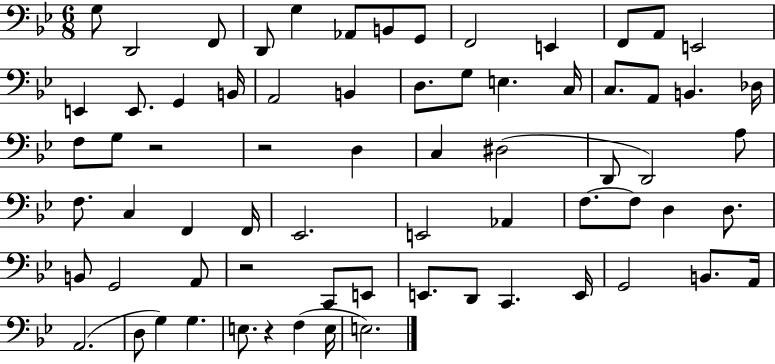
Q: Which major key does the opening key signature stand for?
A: Bb major